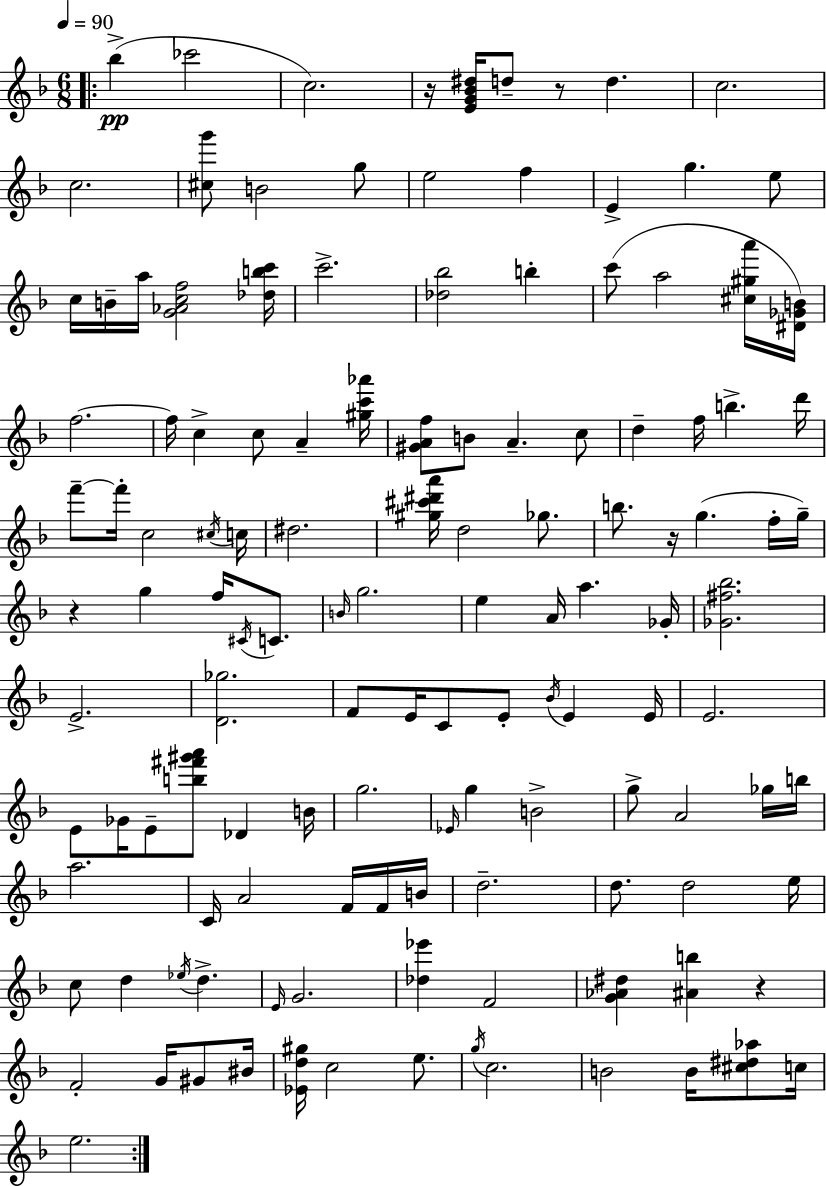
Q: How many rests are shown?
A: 5